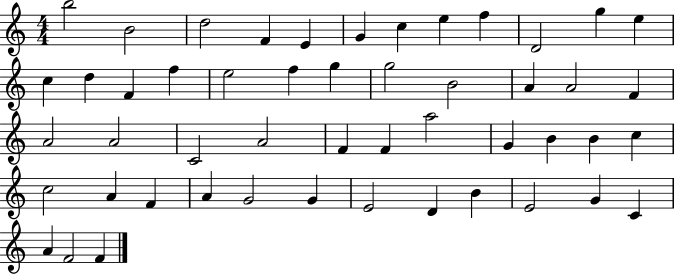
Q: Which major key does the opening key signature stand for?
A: C major